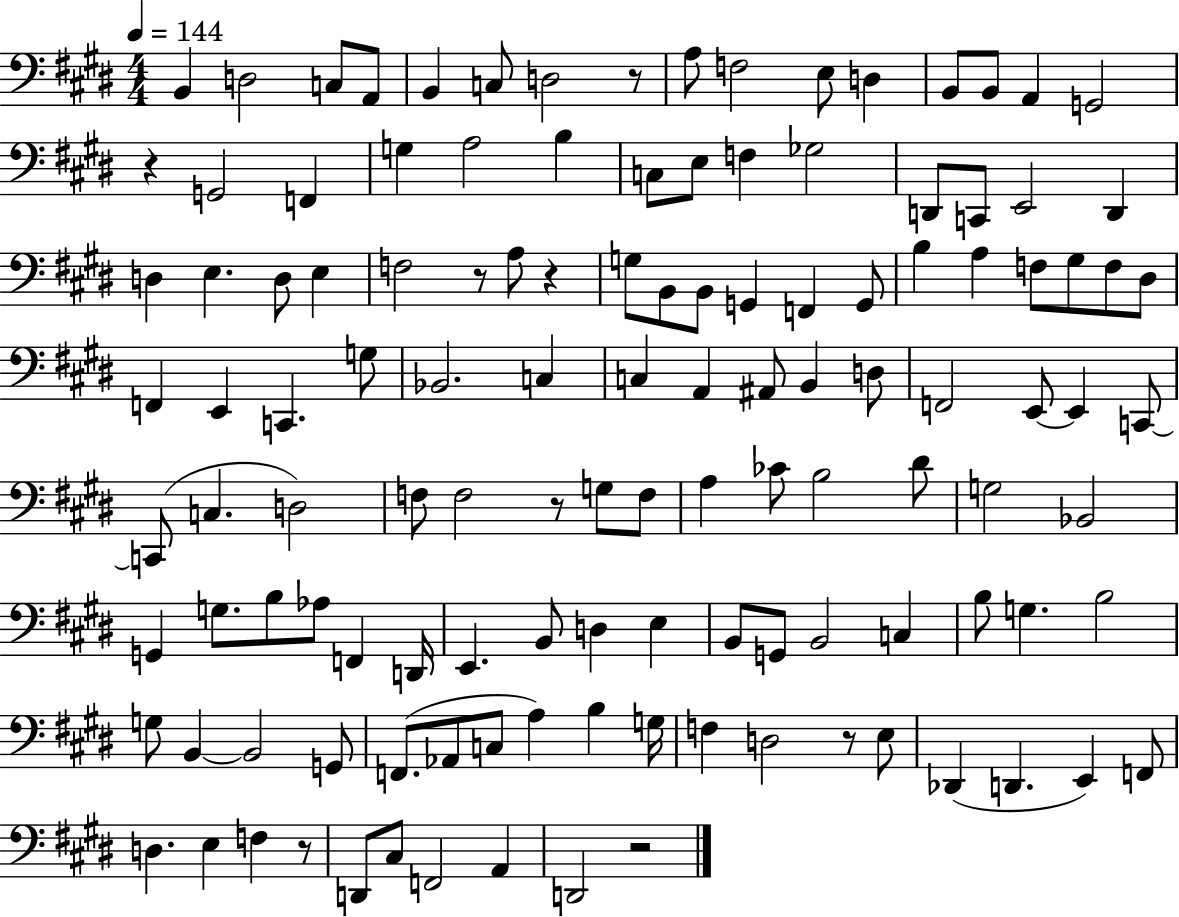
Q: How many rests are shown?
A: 8